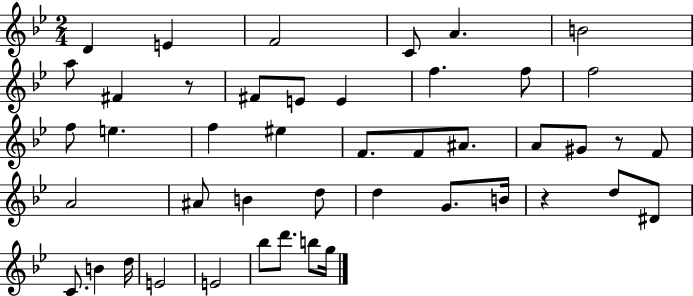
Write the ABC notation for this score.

X:1
T:
M:2/4
L:1/8
K:Bb
D2 =E2 | F4 | C A3 | =B4 |
a ^F2 z | ^F =E =E2 | f3 f | f4 |
f =e3 | f2 ^e2 | F3/2 F ^A3/2 | A ^G z F |
A4 | ^A =B2 d | d2 G3/2 =B/2 | z2 d ^D |
C3/2 =B2 d/2 | =E4 | =E4 | b d'3/2 =b g/2 |]